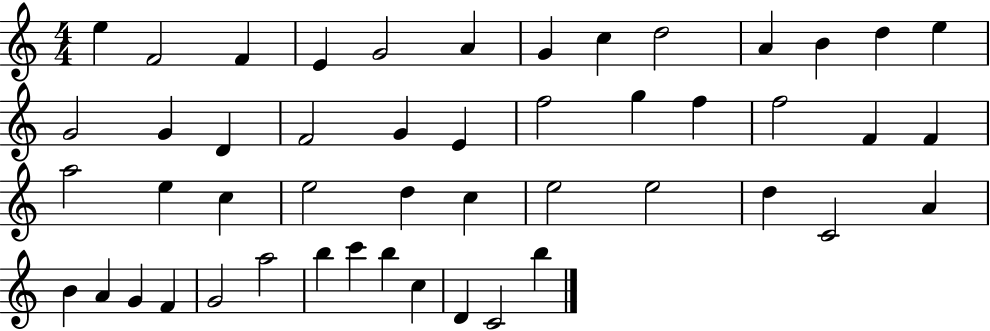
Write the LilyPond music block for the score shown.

{
  \clef treble
  \numericTimeSignature
  \time 4/4
  \key c \major
  e''4 f'2 f'4 | e'4 g'2 a'4 | g'4 c''4 d''2 | a'4 b'4 d''4 e''4 | \break g'2 g'4 d'4 | f'2 g'4 e'4 | f''2 g''4 f''4 | f''2 f'4 f'4 | \break a''2 e''4 c''4 | e''2 d''4 c''4 | e''2 e''2 | d''4 c'2 a'4 | \break b'4 a'4 g'4 f'4 | g'2 a''2 | b''4 c'''4 b''4 c''4 | d'4 c'2 b''4 | \break \bar "|."
}